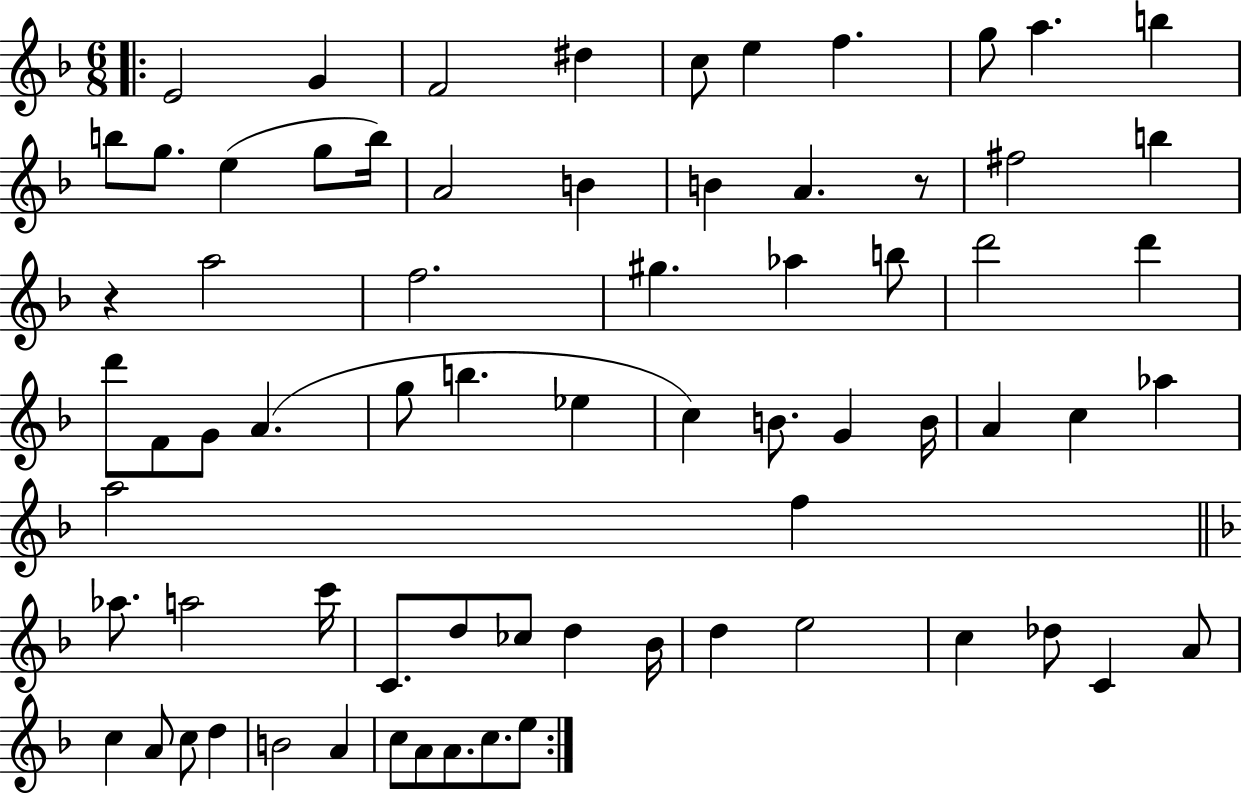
E4/h G4/q F4/h D#5/q C5/e E5/q F5/q. G5/e A5/q. B5/q B5/e G5/e. E5/q G5/e B5/s A4/h B4/q B4/q A4/q. R/e F#5/h B5/q R/q A5/h F5/h. G#5/q. Ab5/q B5/e D6/h D6/q D6/e F4/e G4/e A4/q. G5/e B5/q. Eb5/q C5/q B4/e. G4/q B4/s A4/q C5/q Ab5/q A5/h F5/q Ab5/e. A5/h C6/s C4/e. D5/e Cb5/e D5/q Bb4/s D5/q E5/h C5/q Db5/e C4/q A4/e C5/q A4/e C5/e D5/q B4/h A4/q C5/e A4/e A4/e. C5/e. E5/e